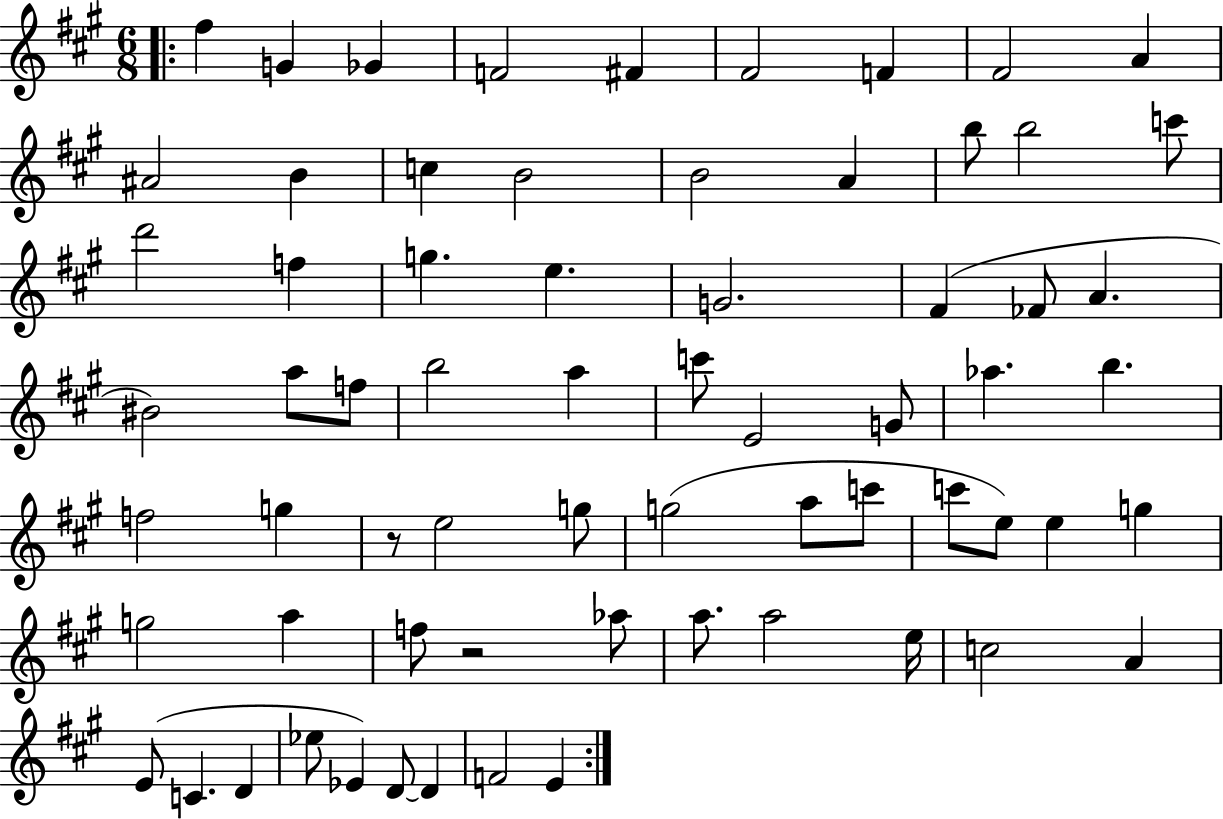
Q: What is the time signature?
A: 6/8